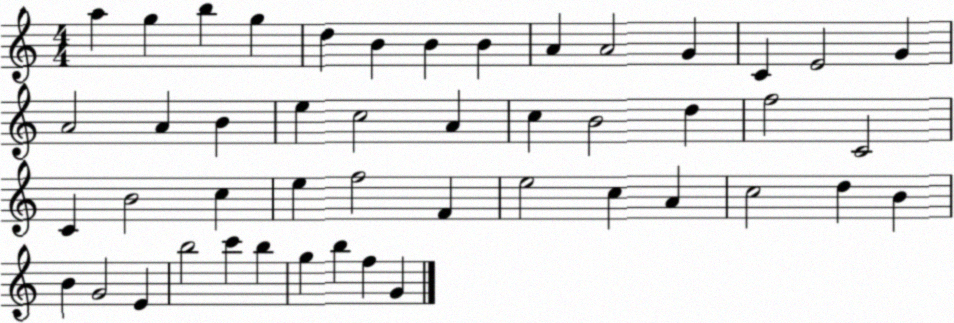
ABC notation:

X:1
T:
M:4/4
L:1/8
K:C
a2 g2 b2 g2 | d2 B2 B2 B2 | A2 A4 G2 | C2 E4 G2 |
A4 A2 B2 | e2 c4 A2 | c2 B4 d2 | f4 C4 |
C2 B4 c2 | e2 f4 F2 | e4 c2 A2 | c4 d2 B2 |
B2 G4 E2 | b4 c'2 b2 | g2 b2 f2 G2 |]